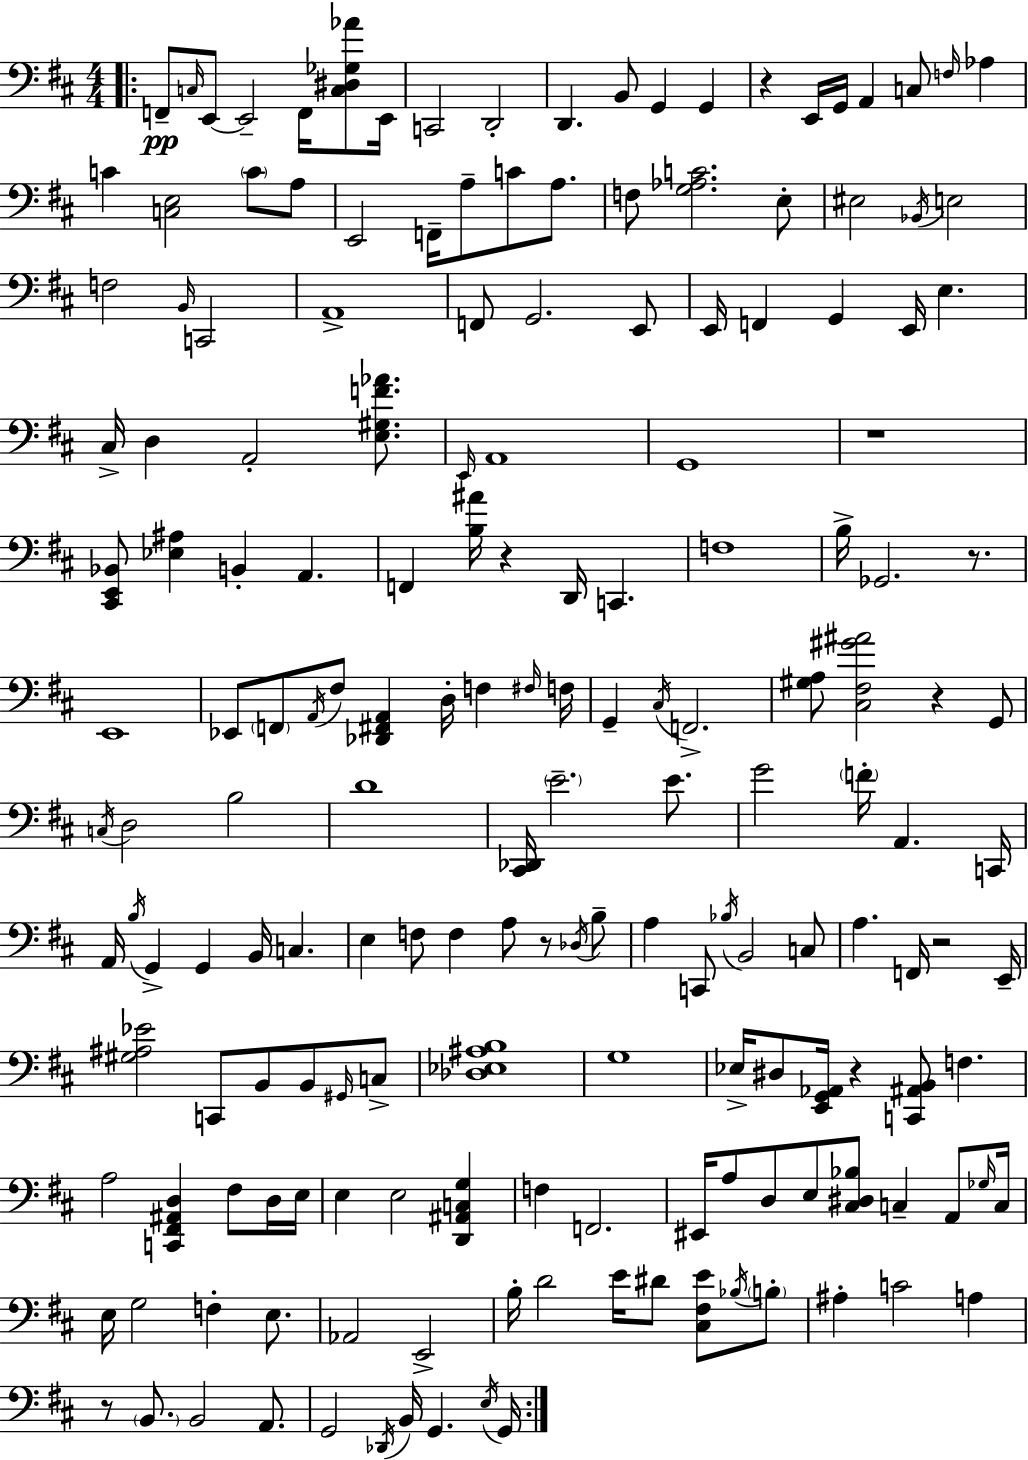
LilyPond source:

{
  \clef bass
  \numericTimeSignature
  \time 4/4
  \key d \major
  \repeat volta 2 { \bar ".|:" f,8--\pp \grace { c16 } e,8~ e,2-- f,16 <c dis ges aes'>8 e,16 | c,2 d,2-. | d,4. b,8 g,4 g,4 | r4 e,16 g,16 a,4 c8 \grace { f16 } aes4 | \break c'4 <c e>2 \parenthesize c'8 a8 | e,2 f,16-- a8-- c'8 a8. | f8 <g aes c'>2. e8-. | eis2 \acciaccatura { bes,16 } e2 | \break f2 \grace { b,16 } c,2 | a,1-> | f,8 g,2. e,8 | e,16 f,4 g,4 e,16 e4. | \break cis16-> d4 a,2-. <e gis f' aes'>8. | \grace { e,16 } a,1 | g,1 | r1 | \break <cis, e, bes,>8 <ees ais>4 b,4-. a,4. | f,4 <b ais'>16 r4 d,16 c,4. | f1 | b16-> ges,2. r8. | \break e,1 | ees,8 \parenthesize f,8 \acciaccatura { a,16 } fis8 <des, fis, a,>4 d16-. f4 \grace { fis16 } f16 | g,4-- \acciaccatura { cis16 } f,2.-> | <gis a>8 <cis fis gis' ais'>2 r4 g,8 | \break \acciaccatura { c16 } d2 b2 | d'1 | <cis, des,>16 \parenthesize e'2.-- e'8. | g'2 \parenthesize f'16-. a,4. c,16 | \break a,16 \acciaccatura { b16 } g,4-> g,4 b,16 c4. | e4 f8 f4 a8 r8 \acciaccatura { des16 } b8-- | a4 c,8 \acciaccatura { bes16 } b,2 c8 | a4. f,16 r2 e,16-- | \break <gis ais ees'>2 c,8 b,8 b,8 \grace { gis,16 } c8-> | <des ees ais b>1 | g1 | ees16-> dis8 <e, g, aes,>16 r4 <c, ais, b,>8 f4. | \break a2 <c, fis, ais, d>4 fis8 d16 e16 | e4 e2 <d, ais, c g>4 | f4 f,2. | eis,16 a8 d8 e8 <cis dis bes>8 c4-- a,8 \grace { ges16 } c16 | \break e16 g2 f4-. e8. | aes,2 e,2-> | b16-. d'2 e'16 dis'8 <cis fis e'>8 \acciaccatura { bes16 } \parenthesize b8-. | ais4-. c'2 a4 | \break r8 \parenthesize b,8. b,2 a,8. | g,2 \acciaccatura { des,16 } b,16 g,4. \acciaccatura { e16 } g,16 | }
}